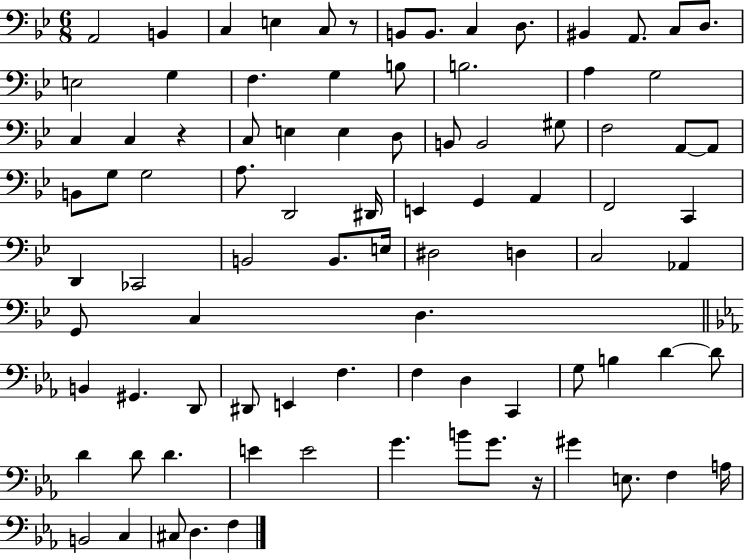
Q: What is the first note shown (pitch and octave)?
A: A2